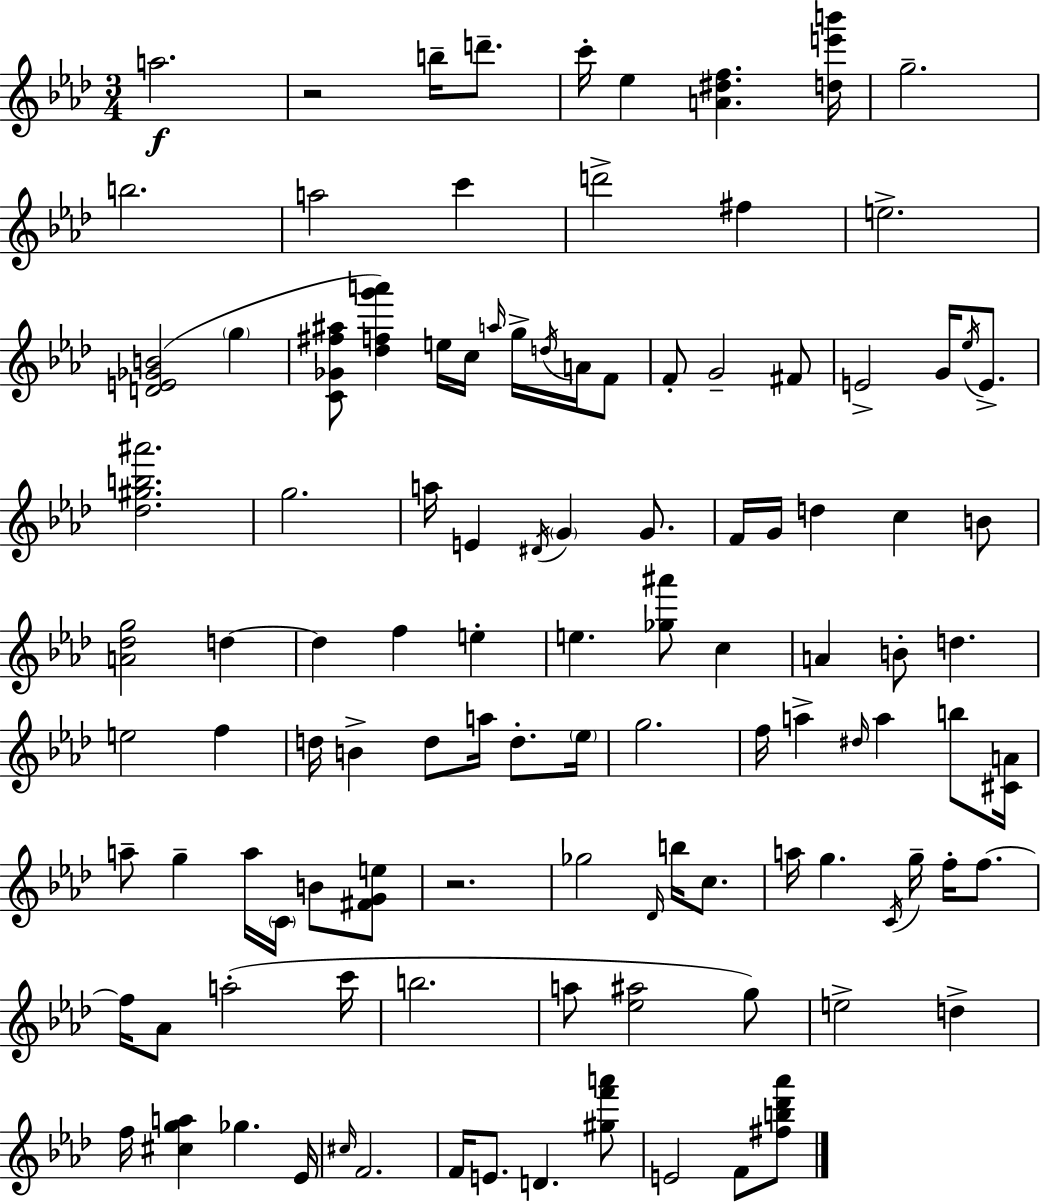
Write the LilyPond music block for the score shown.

{
  \clef treble
  \numericTimeSignature
  \time 3/4
  \key f \minor
  a''2.\f | r2 b''16-- d'''8.-- | c'''16-. ees''4 <a' dis'' f''>4. <d'' e''' b'''>16 | g''2.-- | \break b''2. | a''2 c'''4 | d'''2-> fis''4 | e''2.-> | \break <d' e' ges' b'>2( \parenthesize g''4 | <c' ges' fis'' ais''>8 <des'' f'' g''' a'''>4) e''16 c''16 \grace { a''16 } g''16-> \acciaccatura { d''16 } a'16 f'8 | f'8-. g'2-- fis'8 | e'2-> g'16 \acciaccatura { ees''16 } e'8.-> | \break <des'' gis'' b'' ais'''>2. | g''2. | a''16 e'4 \acciaccatura { dis'16 } \parenthesize g'4 g'8. | f'16 g'16 d''4 c''4 b'8 | \break <a' des'' g''>2 d''4~ | d''4 f''4 e''4-. | e''4. <ges'' ais'''>8 c''4 | a'4 b'8-. d''4. | \break e''2 f''4 | d''16 b'4-> d''8 a''16 d''8.-. \parenthesize ees''16 | g''2. | f''16 a''4-> \grace { dis''16 } a''4 b''8 <cis' a'>16 | \break a''8-- g''4-- a''16 \parenthesize c'16 b'8 <fis' g' e''>8 | r2. | ges''2 \grace { des'16 } b''16 c''8. | a''16 g''4. \acciaccatura { c'16 } g''16-- f''16-. f''8.~ | \break f''16 aes'8 a''2-.( c'''16 | b''2. | a''8 <ees'' ais''>2 g''8) | e''2-> d''4-> | \break f''16 <cis'' g'' a''>4 ges''4. ees'16 | \grace { cis''16 } f'2. | f'16 e'8. d'4. <gis'' f''' a'''>8 | e'2 f'8 <fis'' b'' des''' aes'''>8 | \break \bar "|."
}